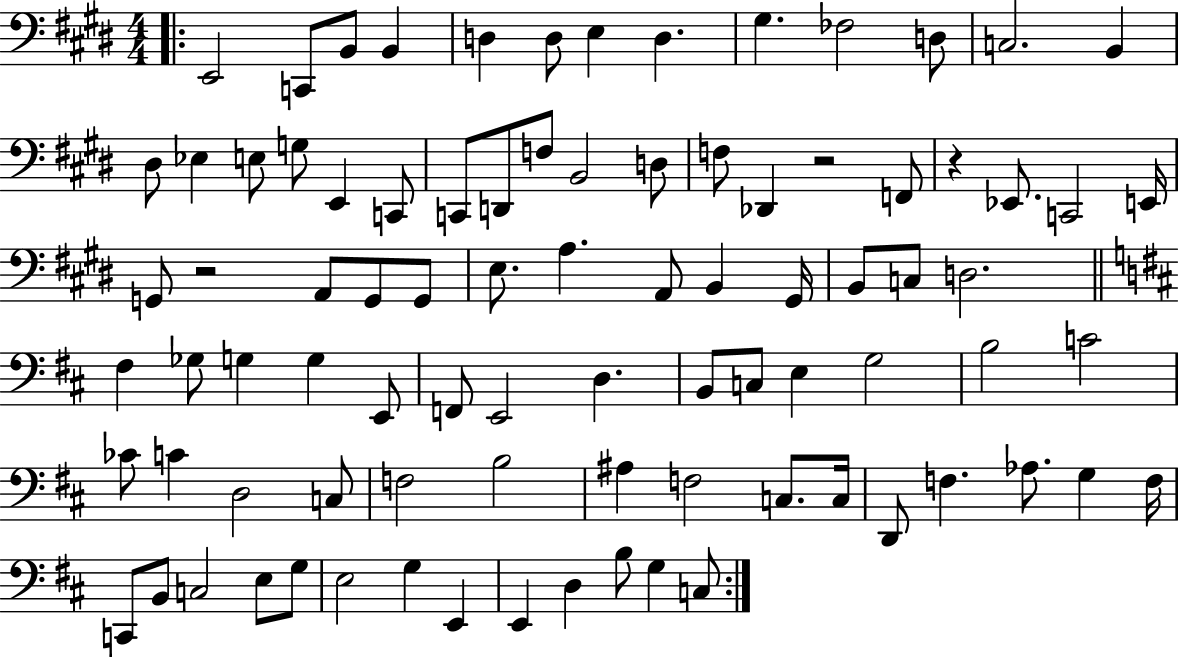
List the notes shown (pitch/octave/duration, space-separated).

E2/h C2/e B2/e B2/q D3/q D3/e E3/q D3/q. G#3/q. Fb3/h D3/e C3/h. B2/q D#3/e Eb3/q E3/e G3/e E2/q C2/e C2/e D2/e F3/e B2/h D3/e F3/e Db2/q R/h F2/e R/q Eb2/e. C2/h E2/s G2/e R/h A2/e G2/e G2/e E3/e. A3/q. A2/e B2/q G#2/s B2/e C3/e D3/h. F#3/q Gb3/e G3/q G3/q E2/e F2/e E2/h D3/q. B2/e C3/e E3/q G3/h B3/h C4/h Cb4/e C4/q D3/h C3/e F3/h B3/h A#3/q F3/h C3/e. C3/s D2/e F3/q. Ab3/e. G3/q F3/s C2/e B2/e C3/h E3/e G3/e E3/h G3/q E2/q E2/q D3/q B3/e G3/q C3/e